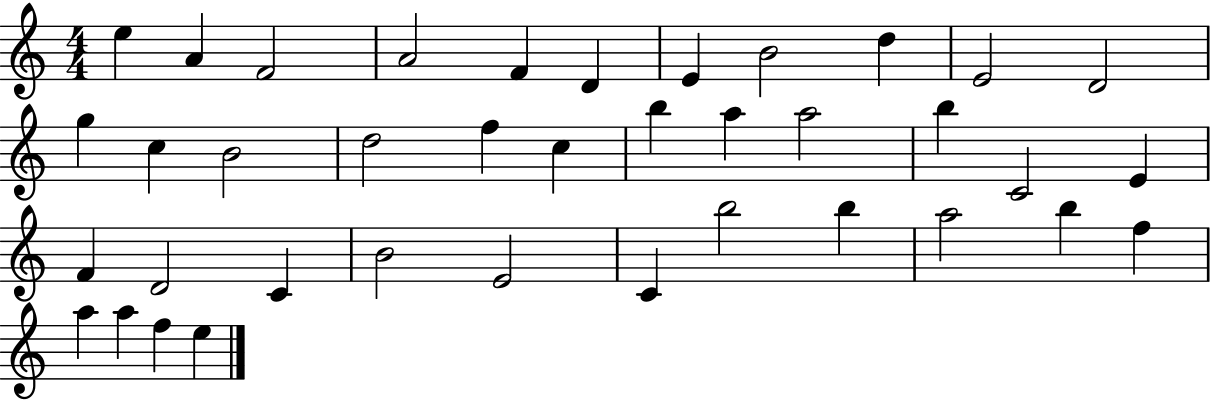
{
  \clef treble
  \numericTimeSignature
  \time 4/4
  \key c \major
  e''4 a'4 f'2 | a'2 f'4 d'4 | e'4 b'2 d''4 | e'2 d'2 | \break g''4 c''4 b'2 | d''2 f''4 c''4 | b''4 a''4 a''2 | b''4 c'2 e'4 | \break f'4 d'2 c'4 | b'2 e'2 | c'4 b''2 b''4 | a''2 b''4 f''4 | \break a''4 a''4 f''4 e''4 | \bar "|."
}